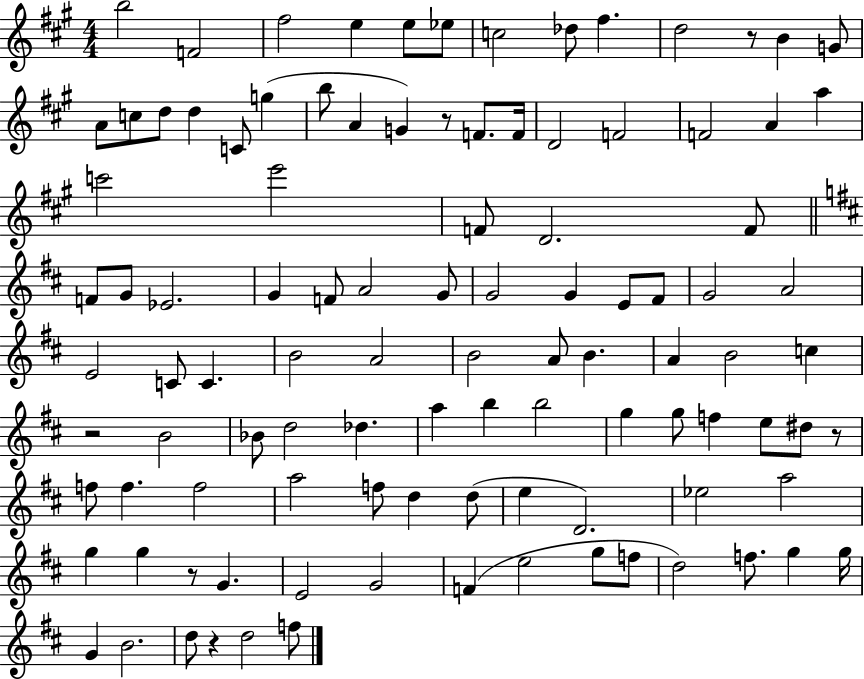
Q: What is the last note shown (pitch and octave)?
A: F5